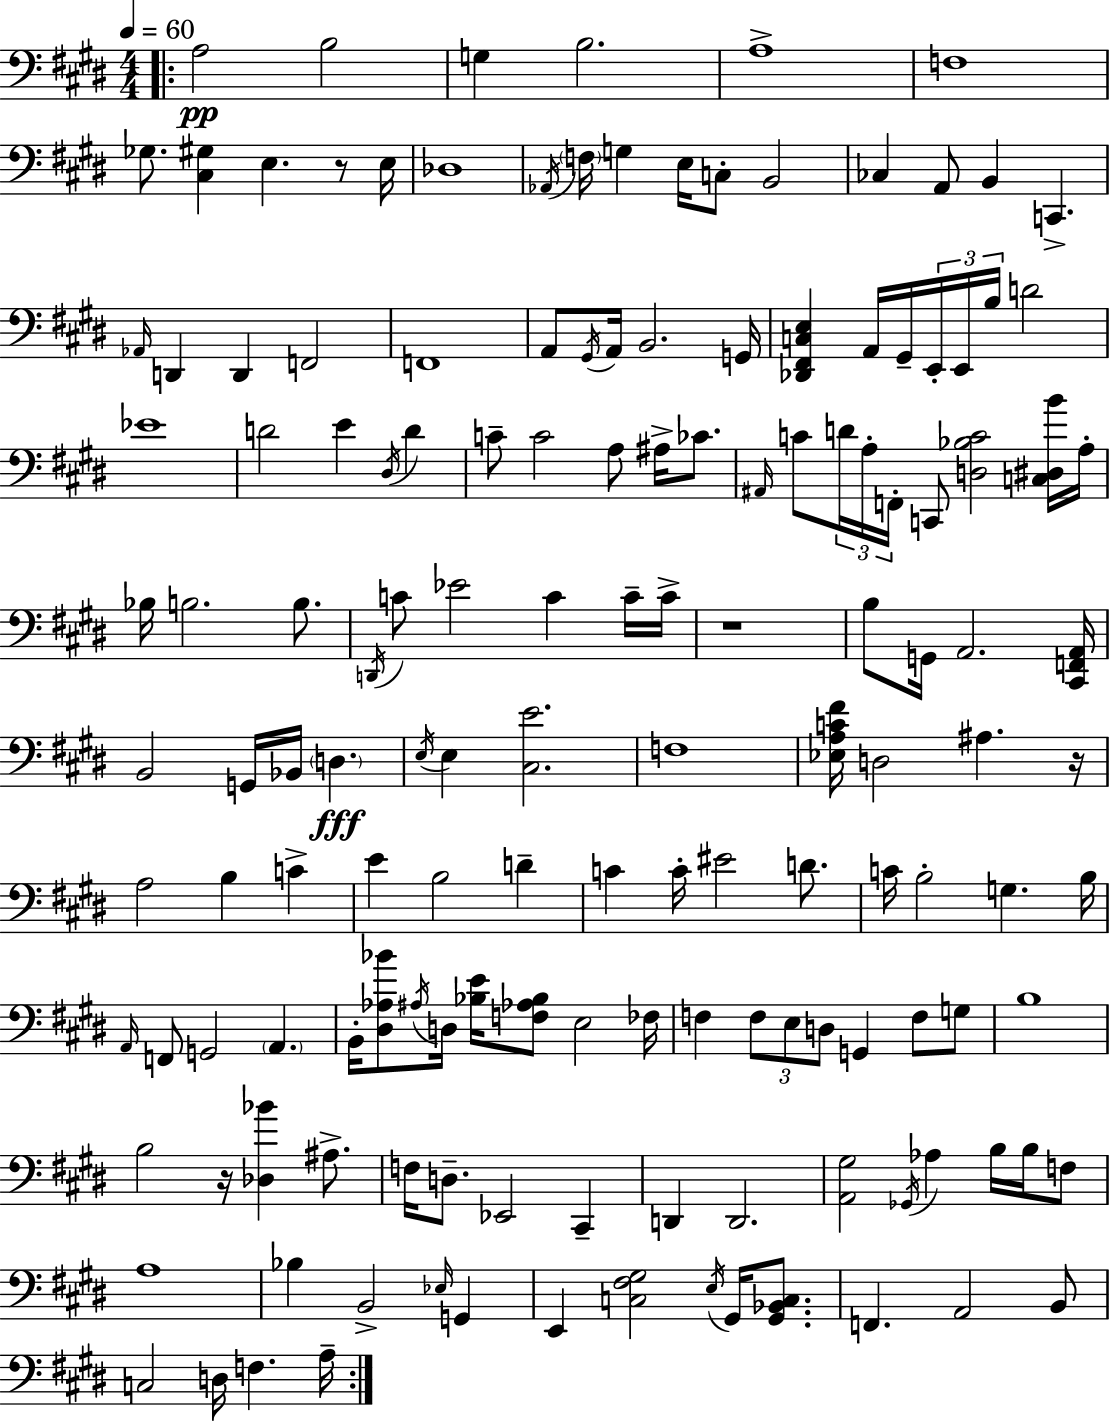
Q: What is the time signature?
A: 4/4